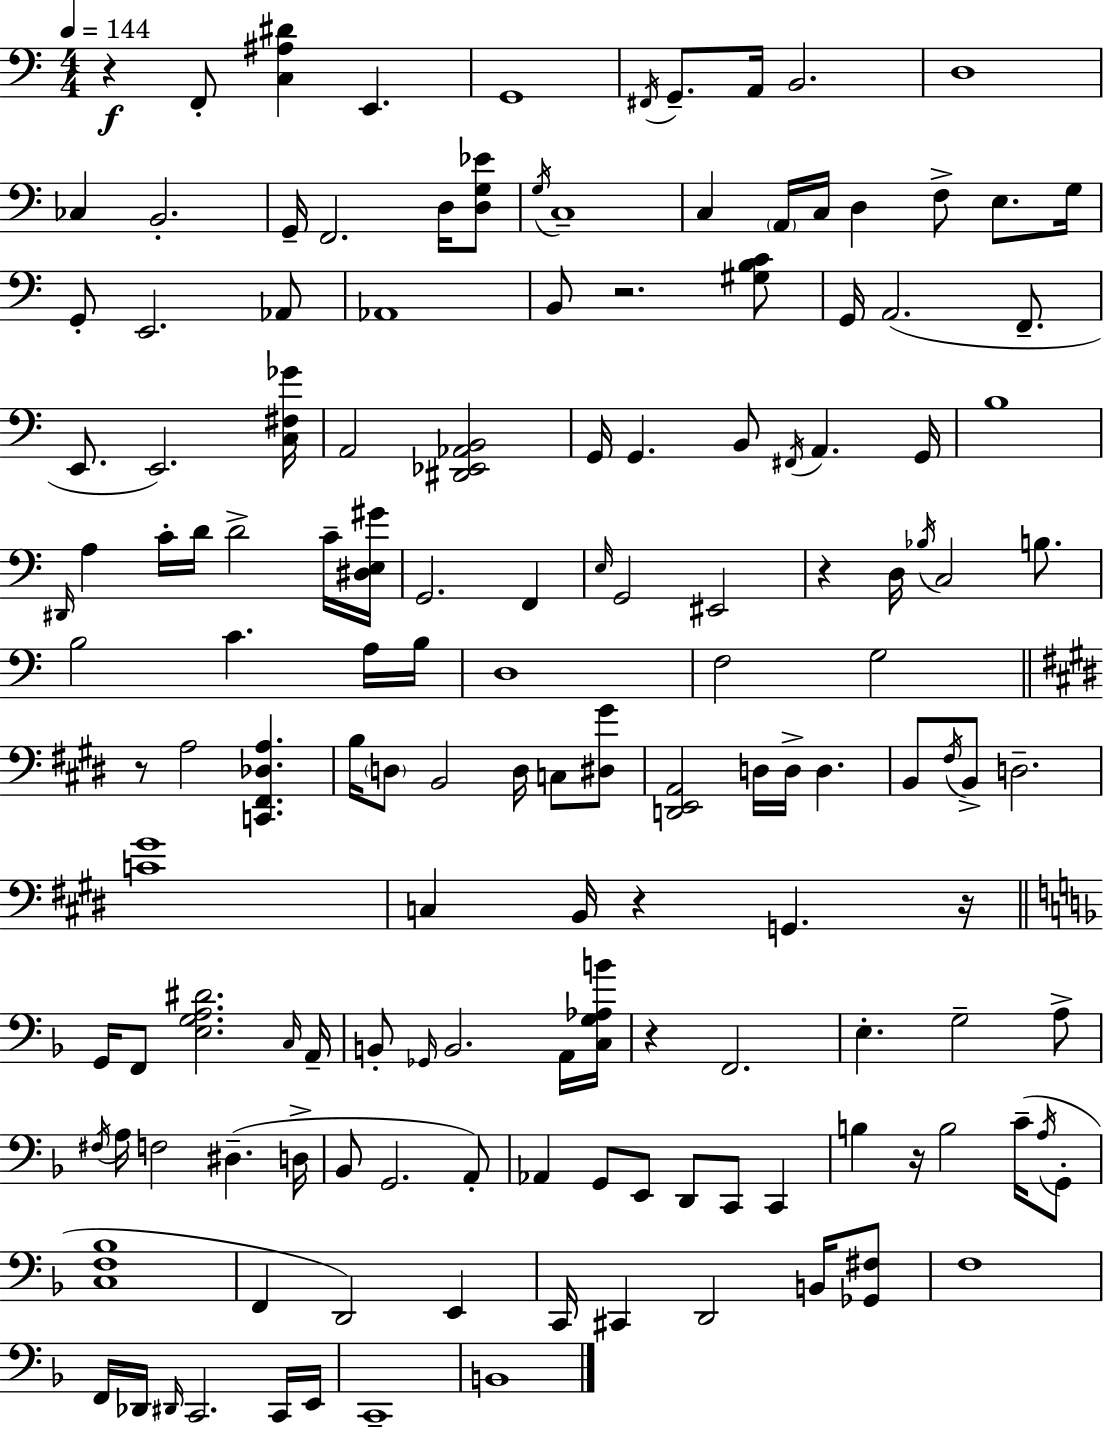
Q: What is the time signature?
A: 4/4